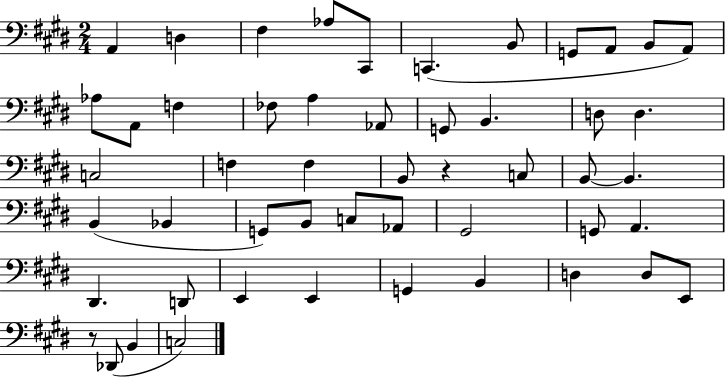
{
  \clef bass
  \numericTimeSignature
  \time 2/4
  \key e \major
  a,4 d4 | fis4 aes8 cis,8 | c,4.( b,8 | g,8 a,8 b,8 a,8) | \break aes8 a,8 f4 | fes8 a4 aes,8 | g,8 b,4. | d8 d4. | \break c2 | f4 f4 | b,8 r4 c8 | b,8~ b,4. | \break b,4( bes,4 | g,8) b,8 c8 aes,8 | gis,2 | g,8 a,4. | \break dis,4. d,8 | e,4 e,4 | g,4 b,4 | d4 d8 e,8 | \break r8 des,8( b,4 | c2) | \bar "|."
}